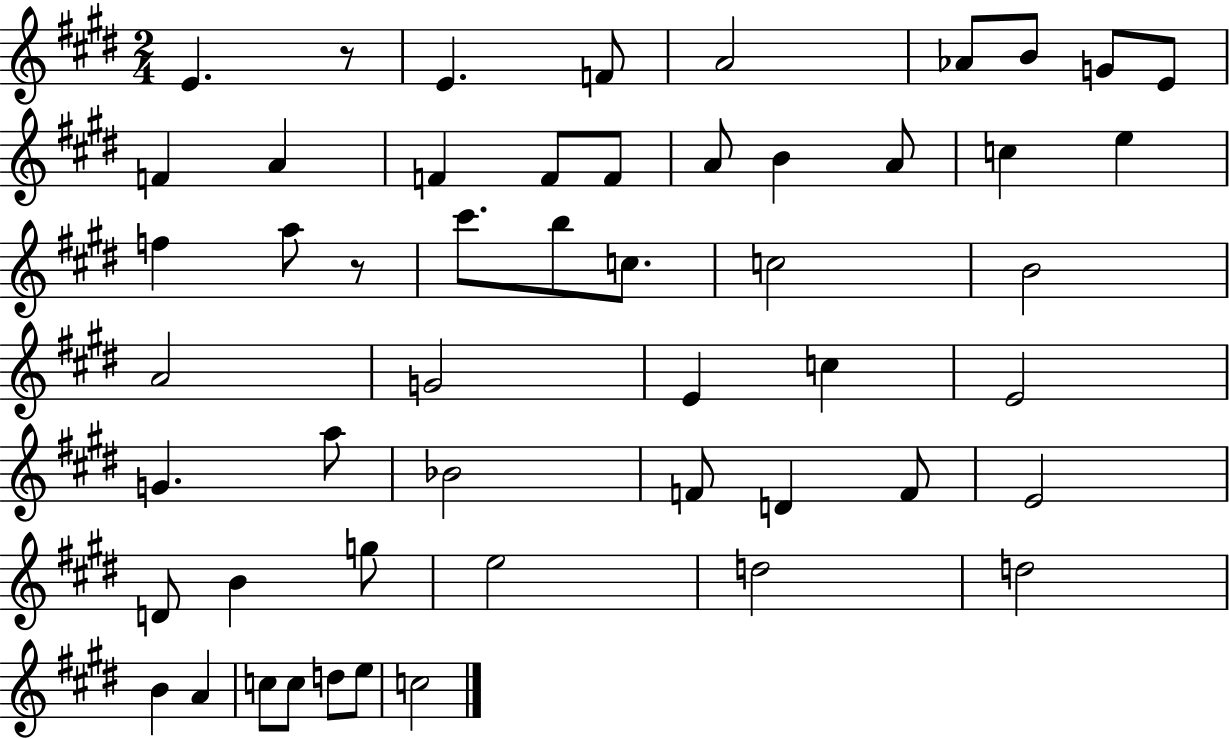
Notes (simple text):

E4/q. R/e E4/q. F4/e A4/h Ab4/e B4/e G4/e E4/e F4/q A4/q F4/q F4/e F4/e A4/e B4/q A4/e C5/q E5/q F5/q A5/e R/e C#6/e. B5/e C5/e. C5/h B4/h A4/h G4/h E4/q C5/q E4/h G4/q. A5/e Bb4/h F4/e D4/q F4/e E4/h D4/e B4/q G5/e E5/h D5/h D5/h B4/q A4/q C5/e C5/e D5/e E5/e C5/h